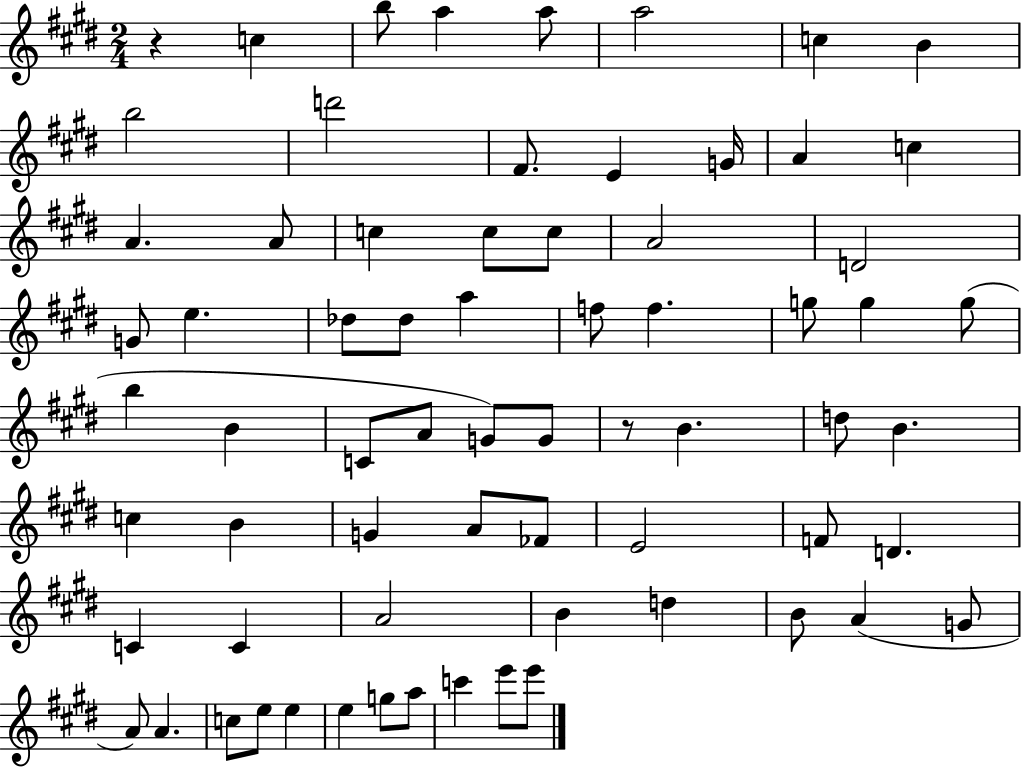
R/q C5/q B5/e A5/q A5/e A5/h C5/q B4/q B5/h D6/h F#4/e. E4/q G4/s A4/q C5/q A4/q. A4/e C5/q C5/e C5/e A4/h D4/h G4/e E5/q. Db5/e Db5/e A5/q F5/e F5/q. G5/e G5/q G5/e B5/q B4/q C4/e A4/e G4/e G4/e R/e B4/q. D5/e B4/q. C5/q B4/q G4/q A4/e Fb4/e E4/h F4/e D4/q. C4/q C4/q A4/h B4/q D5/q B4/e A4/q G4/e A4/e A4/q. C5/e E5/e E5/q E5/q G5/e A5/e C6/q E6/e E6/e